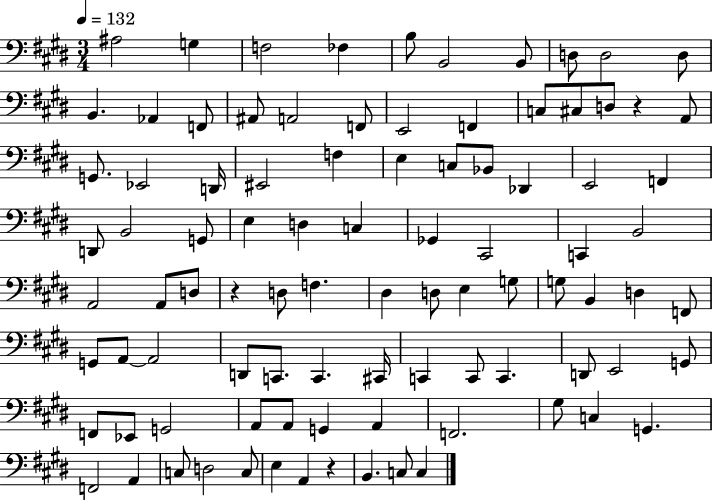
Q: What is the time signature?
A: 3/4